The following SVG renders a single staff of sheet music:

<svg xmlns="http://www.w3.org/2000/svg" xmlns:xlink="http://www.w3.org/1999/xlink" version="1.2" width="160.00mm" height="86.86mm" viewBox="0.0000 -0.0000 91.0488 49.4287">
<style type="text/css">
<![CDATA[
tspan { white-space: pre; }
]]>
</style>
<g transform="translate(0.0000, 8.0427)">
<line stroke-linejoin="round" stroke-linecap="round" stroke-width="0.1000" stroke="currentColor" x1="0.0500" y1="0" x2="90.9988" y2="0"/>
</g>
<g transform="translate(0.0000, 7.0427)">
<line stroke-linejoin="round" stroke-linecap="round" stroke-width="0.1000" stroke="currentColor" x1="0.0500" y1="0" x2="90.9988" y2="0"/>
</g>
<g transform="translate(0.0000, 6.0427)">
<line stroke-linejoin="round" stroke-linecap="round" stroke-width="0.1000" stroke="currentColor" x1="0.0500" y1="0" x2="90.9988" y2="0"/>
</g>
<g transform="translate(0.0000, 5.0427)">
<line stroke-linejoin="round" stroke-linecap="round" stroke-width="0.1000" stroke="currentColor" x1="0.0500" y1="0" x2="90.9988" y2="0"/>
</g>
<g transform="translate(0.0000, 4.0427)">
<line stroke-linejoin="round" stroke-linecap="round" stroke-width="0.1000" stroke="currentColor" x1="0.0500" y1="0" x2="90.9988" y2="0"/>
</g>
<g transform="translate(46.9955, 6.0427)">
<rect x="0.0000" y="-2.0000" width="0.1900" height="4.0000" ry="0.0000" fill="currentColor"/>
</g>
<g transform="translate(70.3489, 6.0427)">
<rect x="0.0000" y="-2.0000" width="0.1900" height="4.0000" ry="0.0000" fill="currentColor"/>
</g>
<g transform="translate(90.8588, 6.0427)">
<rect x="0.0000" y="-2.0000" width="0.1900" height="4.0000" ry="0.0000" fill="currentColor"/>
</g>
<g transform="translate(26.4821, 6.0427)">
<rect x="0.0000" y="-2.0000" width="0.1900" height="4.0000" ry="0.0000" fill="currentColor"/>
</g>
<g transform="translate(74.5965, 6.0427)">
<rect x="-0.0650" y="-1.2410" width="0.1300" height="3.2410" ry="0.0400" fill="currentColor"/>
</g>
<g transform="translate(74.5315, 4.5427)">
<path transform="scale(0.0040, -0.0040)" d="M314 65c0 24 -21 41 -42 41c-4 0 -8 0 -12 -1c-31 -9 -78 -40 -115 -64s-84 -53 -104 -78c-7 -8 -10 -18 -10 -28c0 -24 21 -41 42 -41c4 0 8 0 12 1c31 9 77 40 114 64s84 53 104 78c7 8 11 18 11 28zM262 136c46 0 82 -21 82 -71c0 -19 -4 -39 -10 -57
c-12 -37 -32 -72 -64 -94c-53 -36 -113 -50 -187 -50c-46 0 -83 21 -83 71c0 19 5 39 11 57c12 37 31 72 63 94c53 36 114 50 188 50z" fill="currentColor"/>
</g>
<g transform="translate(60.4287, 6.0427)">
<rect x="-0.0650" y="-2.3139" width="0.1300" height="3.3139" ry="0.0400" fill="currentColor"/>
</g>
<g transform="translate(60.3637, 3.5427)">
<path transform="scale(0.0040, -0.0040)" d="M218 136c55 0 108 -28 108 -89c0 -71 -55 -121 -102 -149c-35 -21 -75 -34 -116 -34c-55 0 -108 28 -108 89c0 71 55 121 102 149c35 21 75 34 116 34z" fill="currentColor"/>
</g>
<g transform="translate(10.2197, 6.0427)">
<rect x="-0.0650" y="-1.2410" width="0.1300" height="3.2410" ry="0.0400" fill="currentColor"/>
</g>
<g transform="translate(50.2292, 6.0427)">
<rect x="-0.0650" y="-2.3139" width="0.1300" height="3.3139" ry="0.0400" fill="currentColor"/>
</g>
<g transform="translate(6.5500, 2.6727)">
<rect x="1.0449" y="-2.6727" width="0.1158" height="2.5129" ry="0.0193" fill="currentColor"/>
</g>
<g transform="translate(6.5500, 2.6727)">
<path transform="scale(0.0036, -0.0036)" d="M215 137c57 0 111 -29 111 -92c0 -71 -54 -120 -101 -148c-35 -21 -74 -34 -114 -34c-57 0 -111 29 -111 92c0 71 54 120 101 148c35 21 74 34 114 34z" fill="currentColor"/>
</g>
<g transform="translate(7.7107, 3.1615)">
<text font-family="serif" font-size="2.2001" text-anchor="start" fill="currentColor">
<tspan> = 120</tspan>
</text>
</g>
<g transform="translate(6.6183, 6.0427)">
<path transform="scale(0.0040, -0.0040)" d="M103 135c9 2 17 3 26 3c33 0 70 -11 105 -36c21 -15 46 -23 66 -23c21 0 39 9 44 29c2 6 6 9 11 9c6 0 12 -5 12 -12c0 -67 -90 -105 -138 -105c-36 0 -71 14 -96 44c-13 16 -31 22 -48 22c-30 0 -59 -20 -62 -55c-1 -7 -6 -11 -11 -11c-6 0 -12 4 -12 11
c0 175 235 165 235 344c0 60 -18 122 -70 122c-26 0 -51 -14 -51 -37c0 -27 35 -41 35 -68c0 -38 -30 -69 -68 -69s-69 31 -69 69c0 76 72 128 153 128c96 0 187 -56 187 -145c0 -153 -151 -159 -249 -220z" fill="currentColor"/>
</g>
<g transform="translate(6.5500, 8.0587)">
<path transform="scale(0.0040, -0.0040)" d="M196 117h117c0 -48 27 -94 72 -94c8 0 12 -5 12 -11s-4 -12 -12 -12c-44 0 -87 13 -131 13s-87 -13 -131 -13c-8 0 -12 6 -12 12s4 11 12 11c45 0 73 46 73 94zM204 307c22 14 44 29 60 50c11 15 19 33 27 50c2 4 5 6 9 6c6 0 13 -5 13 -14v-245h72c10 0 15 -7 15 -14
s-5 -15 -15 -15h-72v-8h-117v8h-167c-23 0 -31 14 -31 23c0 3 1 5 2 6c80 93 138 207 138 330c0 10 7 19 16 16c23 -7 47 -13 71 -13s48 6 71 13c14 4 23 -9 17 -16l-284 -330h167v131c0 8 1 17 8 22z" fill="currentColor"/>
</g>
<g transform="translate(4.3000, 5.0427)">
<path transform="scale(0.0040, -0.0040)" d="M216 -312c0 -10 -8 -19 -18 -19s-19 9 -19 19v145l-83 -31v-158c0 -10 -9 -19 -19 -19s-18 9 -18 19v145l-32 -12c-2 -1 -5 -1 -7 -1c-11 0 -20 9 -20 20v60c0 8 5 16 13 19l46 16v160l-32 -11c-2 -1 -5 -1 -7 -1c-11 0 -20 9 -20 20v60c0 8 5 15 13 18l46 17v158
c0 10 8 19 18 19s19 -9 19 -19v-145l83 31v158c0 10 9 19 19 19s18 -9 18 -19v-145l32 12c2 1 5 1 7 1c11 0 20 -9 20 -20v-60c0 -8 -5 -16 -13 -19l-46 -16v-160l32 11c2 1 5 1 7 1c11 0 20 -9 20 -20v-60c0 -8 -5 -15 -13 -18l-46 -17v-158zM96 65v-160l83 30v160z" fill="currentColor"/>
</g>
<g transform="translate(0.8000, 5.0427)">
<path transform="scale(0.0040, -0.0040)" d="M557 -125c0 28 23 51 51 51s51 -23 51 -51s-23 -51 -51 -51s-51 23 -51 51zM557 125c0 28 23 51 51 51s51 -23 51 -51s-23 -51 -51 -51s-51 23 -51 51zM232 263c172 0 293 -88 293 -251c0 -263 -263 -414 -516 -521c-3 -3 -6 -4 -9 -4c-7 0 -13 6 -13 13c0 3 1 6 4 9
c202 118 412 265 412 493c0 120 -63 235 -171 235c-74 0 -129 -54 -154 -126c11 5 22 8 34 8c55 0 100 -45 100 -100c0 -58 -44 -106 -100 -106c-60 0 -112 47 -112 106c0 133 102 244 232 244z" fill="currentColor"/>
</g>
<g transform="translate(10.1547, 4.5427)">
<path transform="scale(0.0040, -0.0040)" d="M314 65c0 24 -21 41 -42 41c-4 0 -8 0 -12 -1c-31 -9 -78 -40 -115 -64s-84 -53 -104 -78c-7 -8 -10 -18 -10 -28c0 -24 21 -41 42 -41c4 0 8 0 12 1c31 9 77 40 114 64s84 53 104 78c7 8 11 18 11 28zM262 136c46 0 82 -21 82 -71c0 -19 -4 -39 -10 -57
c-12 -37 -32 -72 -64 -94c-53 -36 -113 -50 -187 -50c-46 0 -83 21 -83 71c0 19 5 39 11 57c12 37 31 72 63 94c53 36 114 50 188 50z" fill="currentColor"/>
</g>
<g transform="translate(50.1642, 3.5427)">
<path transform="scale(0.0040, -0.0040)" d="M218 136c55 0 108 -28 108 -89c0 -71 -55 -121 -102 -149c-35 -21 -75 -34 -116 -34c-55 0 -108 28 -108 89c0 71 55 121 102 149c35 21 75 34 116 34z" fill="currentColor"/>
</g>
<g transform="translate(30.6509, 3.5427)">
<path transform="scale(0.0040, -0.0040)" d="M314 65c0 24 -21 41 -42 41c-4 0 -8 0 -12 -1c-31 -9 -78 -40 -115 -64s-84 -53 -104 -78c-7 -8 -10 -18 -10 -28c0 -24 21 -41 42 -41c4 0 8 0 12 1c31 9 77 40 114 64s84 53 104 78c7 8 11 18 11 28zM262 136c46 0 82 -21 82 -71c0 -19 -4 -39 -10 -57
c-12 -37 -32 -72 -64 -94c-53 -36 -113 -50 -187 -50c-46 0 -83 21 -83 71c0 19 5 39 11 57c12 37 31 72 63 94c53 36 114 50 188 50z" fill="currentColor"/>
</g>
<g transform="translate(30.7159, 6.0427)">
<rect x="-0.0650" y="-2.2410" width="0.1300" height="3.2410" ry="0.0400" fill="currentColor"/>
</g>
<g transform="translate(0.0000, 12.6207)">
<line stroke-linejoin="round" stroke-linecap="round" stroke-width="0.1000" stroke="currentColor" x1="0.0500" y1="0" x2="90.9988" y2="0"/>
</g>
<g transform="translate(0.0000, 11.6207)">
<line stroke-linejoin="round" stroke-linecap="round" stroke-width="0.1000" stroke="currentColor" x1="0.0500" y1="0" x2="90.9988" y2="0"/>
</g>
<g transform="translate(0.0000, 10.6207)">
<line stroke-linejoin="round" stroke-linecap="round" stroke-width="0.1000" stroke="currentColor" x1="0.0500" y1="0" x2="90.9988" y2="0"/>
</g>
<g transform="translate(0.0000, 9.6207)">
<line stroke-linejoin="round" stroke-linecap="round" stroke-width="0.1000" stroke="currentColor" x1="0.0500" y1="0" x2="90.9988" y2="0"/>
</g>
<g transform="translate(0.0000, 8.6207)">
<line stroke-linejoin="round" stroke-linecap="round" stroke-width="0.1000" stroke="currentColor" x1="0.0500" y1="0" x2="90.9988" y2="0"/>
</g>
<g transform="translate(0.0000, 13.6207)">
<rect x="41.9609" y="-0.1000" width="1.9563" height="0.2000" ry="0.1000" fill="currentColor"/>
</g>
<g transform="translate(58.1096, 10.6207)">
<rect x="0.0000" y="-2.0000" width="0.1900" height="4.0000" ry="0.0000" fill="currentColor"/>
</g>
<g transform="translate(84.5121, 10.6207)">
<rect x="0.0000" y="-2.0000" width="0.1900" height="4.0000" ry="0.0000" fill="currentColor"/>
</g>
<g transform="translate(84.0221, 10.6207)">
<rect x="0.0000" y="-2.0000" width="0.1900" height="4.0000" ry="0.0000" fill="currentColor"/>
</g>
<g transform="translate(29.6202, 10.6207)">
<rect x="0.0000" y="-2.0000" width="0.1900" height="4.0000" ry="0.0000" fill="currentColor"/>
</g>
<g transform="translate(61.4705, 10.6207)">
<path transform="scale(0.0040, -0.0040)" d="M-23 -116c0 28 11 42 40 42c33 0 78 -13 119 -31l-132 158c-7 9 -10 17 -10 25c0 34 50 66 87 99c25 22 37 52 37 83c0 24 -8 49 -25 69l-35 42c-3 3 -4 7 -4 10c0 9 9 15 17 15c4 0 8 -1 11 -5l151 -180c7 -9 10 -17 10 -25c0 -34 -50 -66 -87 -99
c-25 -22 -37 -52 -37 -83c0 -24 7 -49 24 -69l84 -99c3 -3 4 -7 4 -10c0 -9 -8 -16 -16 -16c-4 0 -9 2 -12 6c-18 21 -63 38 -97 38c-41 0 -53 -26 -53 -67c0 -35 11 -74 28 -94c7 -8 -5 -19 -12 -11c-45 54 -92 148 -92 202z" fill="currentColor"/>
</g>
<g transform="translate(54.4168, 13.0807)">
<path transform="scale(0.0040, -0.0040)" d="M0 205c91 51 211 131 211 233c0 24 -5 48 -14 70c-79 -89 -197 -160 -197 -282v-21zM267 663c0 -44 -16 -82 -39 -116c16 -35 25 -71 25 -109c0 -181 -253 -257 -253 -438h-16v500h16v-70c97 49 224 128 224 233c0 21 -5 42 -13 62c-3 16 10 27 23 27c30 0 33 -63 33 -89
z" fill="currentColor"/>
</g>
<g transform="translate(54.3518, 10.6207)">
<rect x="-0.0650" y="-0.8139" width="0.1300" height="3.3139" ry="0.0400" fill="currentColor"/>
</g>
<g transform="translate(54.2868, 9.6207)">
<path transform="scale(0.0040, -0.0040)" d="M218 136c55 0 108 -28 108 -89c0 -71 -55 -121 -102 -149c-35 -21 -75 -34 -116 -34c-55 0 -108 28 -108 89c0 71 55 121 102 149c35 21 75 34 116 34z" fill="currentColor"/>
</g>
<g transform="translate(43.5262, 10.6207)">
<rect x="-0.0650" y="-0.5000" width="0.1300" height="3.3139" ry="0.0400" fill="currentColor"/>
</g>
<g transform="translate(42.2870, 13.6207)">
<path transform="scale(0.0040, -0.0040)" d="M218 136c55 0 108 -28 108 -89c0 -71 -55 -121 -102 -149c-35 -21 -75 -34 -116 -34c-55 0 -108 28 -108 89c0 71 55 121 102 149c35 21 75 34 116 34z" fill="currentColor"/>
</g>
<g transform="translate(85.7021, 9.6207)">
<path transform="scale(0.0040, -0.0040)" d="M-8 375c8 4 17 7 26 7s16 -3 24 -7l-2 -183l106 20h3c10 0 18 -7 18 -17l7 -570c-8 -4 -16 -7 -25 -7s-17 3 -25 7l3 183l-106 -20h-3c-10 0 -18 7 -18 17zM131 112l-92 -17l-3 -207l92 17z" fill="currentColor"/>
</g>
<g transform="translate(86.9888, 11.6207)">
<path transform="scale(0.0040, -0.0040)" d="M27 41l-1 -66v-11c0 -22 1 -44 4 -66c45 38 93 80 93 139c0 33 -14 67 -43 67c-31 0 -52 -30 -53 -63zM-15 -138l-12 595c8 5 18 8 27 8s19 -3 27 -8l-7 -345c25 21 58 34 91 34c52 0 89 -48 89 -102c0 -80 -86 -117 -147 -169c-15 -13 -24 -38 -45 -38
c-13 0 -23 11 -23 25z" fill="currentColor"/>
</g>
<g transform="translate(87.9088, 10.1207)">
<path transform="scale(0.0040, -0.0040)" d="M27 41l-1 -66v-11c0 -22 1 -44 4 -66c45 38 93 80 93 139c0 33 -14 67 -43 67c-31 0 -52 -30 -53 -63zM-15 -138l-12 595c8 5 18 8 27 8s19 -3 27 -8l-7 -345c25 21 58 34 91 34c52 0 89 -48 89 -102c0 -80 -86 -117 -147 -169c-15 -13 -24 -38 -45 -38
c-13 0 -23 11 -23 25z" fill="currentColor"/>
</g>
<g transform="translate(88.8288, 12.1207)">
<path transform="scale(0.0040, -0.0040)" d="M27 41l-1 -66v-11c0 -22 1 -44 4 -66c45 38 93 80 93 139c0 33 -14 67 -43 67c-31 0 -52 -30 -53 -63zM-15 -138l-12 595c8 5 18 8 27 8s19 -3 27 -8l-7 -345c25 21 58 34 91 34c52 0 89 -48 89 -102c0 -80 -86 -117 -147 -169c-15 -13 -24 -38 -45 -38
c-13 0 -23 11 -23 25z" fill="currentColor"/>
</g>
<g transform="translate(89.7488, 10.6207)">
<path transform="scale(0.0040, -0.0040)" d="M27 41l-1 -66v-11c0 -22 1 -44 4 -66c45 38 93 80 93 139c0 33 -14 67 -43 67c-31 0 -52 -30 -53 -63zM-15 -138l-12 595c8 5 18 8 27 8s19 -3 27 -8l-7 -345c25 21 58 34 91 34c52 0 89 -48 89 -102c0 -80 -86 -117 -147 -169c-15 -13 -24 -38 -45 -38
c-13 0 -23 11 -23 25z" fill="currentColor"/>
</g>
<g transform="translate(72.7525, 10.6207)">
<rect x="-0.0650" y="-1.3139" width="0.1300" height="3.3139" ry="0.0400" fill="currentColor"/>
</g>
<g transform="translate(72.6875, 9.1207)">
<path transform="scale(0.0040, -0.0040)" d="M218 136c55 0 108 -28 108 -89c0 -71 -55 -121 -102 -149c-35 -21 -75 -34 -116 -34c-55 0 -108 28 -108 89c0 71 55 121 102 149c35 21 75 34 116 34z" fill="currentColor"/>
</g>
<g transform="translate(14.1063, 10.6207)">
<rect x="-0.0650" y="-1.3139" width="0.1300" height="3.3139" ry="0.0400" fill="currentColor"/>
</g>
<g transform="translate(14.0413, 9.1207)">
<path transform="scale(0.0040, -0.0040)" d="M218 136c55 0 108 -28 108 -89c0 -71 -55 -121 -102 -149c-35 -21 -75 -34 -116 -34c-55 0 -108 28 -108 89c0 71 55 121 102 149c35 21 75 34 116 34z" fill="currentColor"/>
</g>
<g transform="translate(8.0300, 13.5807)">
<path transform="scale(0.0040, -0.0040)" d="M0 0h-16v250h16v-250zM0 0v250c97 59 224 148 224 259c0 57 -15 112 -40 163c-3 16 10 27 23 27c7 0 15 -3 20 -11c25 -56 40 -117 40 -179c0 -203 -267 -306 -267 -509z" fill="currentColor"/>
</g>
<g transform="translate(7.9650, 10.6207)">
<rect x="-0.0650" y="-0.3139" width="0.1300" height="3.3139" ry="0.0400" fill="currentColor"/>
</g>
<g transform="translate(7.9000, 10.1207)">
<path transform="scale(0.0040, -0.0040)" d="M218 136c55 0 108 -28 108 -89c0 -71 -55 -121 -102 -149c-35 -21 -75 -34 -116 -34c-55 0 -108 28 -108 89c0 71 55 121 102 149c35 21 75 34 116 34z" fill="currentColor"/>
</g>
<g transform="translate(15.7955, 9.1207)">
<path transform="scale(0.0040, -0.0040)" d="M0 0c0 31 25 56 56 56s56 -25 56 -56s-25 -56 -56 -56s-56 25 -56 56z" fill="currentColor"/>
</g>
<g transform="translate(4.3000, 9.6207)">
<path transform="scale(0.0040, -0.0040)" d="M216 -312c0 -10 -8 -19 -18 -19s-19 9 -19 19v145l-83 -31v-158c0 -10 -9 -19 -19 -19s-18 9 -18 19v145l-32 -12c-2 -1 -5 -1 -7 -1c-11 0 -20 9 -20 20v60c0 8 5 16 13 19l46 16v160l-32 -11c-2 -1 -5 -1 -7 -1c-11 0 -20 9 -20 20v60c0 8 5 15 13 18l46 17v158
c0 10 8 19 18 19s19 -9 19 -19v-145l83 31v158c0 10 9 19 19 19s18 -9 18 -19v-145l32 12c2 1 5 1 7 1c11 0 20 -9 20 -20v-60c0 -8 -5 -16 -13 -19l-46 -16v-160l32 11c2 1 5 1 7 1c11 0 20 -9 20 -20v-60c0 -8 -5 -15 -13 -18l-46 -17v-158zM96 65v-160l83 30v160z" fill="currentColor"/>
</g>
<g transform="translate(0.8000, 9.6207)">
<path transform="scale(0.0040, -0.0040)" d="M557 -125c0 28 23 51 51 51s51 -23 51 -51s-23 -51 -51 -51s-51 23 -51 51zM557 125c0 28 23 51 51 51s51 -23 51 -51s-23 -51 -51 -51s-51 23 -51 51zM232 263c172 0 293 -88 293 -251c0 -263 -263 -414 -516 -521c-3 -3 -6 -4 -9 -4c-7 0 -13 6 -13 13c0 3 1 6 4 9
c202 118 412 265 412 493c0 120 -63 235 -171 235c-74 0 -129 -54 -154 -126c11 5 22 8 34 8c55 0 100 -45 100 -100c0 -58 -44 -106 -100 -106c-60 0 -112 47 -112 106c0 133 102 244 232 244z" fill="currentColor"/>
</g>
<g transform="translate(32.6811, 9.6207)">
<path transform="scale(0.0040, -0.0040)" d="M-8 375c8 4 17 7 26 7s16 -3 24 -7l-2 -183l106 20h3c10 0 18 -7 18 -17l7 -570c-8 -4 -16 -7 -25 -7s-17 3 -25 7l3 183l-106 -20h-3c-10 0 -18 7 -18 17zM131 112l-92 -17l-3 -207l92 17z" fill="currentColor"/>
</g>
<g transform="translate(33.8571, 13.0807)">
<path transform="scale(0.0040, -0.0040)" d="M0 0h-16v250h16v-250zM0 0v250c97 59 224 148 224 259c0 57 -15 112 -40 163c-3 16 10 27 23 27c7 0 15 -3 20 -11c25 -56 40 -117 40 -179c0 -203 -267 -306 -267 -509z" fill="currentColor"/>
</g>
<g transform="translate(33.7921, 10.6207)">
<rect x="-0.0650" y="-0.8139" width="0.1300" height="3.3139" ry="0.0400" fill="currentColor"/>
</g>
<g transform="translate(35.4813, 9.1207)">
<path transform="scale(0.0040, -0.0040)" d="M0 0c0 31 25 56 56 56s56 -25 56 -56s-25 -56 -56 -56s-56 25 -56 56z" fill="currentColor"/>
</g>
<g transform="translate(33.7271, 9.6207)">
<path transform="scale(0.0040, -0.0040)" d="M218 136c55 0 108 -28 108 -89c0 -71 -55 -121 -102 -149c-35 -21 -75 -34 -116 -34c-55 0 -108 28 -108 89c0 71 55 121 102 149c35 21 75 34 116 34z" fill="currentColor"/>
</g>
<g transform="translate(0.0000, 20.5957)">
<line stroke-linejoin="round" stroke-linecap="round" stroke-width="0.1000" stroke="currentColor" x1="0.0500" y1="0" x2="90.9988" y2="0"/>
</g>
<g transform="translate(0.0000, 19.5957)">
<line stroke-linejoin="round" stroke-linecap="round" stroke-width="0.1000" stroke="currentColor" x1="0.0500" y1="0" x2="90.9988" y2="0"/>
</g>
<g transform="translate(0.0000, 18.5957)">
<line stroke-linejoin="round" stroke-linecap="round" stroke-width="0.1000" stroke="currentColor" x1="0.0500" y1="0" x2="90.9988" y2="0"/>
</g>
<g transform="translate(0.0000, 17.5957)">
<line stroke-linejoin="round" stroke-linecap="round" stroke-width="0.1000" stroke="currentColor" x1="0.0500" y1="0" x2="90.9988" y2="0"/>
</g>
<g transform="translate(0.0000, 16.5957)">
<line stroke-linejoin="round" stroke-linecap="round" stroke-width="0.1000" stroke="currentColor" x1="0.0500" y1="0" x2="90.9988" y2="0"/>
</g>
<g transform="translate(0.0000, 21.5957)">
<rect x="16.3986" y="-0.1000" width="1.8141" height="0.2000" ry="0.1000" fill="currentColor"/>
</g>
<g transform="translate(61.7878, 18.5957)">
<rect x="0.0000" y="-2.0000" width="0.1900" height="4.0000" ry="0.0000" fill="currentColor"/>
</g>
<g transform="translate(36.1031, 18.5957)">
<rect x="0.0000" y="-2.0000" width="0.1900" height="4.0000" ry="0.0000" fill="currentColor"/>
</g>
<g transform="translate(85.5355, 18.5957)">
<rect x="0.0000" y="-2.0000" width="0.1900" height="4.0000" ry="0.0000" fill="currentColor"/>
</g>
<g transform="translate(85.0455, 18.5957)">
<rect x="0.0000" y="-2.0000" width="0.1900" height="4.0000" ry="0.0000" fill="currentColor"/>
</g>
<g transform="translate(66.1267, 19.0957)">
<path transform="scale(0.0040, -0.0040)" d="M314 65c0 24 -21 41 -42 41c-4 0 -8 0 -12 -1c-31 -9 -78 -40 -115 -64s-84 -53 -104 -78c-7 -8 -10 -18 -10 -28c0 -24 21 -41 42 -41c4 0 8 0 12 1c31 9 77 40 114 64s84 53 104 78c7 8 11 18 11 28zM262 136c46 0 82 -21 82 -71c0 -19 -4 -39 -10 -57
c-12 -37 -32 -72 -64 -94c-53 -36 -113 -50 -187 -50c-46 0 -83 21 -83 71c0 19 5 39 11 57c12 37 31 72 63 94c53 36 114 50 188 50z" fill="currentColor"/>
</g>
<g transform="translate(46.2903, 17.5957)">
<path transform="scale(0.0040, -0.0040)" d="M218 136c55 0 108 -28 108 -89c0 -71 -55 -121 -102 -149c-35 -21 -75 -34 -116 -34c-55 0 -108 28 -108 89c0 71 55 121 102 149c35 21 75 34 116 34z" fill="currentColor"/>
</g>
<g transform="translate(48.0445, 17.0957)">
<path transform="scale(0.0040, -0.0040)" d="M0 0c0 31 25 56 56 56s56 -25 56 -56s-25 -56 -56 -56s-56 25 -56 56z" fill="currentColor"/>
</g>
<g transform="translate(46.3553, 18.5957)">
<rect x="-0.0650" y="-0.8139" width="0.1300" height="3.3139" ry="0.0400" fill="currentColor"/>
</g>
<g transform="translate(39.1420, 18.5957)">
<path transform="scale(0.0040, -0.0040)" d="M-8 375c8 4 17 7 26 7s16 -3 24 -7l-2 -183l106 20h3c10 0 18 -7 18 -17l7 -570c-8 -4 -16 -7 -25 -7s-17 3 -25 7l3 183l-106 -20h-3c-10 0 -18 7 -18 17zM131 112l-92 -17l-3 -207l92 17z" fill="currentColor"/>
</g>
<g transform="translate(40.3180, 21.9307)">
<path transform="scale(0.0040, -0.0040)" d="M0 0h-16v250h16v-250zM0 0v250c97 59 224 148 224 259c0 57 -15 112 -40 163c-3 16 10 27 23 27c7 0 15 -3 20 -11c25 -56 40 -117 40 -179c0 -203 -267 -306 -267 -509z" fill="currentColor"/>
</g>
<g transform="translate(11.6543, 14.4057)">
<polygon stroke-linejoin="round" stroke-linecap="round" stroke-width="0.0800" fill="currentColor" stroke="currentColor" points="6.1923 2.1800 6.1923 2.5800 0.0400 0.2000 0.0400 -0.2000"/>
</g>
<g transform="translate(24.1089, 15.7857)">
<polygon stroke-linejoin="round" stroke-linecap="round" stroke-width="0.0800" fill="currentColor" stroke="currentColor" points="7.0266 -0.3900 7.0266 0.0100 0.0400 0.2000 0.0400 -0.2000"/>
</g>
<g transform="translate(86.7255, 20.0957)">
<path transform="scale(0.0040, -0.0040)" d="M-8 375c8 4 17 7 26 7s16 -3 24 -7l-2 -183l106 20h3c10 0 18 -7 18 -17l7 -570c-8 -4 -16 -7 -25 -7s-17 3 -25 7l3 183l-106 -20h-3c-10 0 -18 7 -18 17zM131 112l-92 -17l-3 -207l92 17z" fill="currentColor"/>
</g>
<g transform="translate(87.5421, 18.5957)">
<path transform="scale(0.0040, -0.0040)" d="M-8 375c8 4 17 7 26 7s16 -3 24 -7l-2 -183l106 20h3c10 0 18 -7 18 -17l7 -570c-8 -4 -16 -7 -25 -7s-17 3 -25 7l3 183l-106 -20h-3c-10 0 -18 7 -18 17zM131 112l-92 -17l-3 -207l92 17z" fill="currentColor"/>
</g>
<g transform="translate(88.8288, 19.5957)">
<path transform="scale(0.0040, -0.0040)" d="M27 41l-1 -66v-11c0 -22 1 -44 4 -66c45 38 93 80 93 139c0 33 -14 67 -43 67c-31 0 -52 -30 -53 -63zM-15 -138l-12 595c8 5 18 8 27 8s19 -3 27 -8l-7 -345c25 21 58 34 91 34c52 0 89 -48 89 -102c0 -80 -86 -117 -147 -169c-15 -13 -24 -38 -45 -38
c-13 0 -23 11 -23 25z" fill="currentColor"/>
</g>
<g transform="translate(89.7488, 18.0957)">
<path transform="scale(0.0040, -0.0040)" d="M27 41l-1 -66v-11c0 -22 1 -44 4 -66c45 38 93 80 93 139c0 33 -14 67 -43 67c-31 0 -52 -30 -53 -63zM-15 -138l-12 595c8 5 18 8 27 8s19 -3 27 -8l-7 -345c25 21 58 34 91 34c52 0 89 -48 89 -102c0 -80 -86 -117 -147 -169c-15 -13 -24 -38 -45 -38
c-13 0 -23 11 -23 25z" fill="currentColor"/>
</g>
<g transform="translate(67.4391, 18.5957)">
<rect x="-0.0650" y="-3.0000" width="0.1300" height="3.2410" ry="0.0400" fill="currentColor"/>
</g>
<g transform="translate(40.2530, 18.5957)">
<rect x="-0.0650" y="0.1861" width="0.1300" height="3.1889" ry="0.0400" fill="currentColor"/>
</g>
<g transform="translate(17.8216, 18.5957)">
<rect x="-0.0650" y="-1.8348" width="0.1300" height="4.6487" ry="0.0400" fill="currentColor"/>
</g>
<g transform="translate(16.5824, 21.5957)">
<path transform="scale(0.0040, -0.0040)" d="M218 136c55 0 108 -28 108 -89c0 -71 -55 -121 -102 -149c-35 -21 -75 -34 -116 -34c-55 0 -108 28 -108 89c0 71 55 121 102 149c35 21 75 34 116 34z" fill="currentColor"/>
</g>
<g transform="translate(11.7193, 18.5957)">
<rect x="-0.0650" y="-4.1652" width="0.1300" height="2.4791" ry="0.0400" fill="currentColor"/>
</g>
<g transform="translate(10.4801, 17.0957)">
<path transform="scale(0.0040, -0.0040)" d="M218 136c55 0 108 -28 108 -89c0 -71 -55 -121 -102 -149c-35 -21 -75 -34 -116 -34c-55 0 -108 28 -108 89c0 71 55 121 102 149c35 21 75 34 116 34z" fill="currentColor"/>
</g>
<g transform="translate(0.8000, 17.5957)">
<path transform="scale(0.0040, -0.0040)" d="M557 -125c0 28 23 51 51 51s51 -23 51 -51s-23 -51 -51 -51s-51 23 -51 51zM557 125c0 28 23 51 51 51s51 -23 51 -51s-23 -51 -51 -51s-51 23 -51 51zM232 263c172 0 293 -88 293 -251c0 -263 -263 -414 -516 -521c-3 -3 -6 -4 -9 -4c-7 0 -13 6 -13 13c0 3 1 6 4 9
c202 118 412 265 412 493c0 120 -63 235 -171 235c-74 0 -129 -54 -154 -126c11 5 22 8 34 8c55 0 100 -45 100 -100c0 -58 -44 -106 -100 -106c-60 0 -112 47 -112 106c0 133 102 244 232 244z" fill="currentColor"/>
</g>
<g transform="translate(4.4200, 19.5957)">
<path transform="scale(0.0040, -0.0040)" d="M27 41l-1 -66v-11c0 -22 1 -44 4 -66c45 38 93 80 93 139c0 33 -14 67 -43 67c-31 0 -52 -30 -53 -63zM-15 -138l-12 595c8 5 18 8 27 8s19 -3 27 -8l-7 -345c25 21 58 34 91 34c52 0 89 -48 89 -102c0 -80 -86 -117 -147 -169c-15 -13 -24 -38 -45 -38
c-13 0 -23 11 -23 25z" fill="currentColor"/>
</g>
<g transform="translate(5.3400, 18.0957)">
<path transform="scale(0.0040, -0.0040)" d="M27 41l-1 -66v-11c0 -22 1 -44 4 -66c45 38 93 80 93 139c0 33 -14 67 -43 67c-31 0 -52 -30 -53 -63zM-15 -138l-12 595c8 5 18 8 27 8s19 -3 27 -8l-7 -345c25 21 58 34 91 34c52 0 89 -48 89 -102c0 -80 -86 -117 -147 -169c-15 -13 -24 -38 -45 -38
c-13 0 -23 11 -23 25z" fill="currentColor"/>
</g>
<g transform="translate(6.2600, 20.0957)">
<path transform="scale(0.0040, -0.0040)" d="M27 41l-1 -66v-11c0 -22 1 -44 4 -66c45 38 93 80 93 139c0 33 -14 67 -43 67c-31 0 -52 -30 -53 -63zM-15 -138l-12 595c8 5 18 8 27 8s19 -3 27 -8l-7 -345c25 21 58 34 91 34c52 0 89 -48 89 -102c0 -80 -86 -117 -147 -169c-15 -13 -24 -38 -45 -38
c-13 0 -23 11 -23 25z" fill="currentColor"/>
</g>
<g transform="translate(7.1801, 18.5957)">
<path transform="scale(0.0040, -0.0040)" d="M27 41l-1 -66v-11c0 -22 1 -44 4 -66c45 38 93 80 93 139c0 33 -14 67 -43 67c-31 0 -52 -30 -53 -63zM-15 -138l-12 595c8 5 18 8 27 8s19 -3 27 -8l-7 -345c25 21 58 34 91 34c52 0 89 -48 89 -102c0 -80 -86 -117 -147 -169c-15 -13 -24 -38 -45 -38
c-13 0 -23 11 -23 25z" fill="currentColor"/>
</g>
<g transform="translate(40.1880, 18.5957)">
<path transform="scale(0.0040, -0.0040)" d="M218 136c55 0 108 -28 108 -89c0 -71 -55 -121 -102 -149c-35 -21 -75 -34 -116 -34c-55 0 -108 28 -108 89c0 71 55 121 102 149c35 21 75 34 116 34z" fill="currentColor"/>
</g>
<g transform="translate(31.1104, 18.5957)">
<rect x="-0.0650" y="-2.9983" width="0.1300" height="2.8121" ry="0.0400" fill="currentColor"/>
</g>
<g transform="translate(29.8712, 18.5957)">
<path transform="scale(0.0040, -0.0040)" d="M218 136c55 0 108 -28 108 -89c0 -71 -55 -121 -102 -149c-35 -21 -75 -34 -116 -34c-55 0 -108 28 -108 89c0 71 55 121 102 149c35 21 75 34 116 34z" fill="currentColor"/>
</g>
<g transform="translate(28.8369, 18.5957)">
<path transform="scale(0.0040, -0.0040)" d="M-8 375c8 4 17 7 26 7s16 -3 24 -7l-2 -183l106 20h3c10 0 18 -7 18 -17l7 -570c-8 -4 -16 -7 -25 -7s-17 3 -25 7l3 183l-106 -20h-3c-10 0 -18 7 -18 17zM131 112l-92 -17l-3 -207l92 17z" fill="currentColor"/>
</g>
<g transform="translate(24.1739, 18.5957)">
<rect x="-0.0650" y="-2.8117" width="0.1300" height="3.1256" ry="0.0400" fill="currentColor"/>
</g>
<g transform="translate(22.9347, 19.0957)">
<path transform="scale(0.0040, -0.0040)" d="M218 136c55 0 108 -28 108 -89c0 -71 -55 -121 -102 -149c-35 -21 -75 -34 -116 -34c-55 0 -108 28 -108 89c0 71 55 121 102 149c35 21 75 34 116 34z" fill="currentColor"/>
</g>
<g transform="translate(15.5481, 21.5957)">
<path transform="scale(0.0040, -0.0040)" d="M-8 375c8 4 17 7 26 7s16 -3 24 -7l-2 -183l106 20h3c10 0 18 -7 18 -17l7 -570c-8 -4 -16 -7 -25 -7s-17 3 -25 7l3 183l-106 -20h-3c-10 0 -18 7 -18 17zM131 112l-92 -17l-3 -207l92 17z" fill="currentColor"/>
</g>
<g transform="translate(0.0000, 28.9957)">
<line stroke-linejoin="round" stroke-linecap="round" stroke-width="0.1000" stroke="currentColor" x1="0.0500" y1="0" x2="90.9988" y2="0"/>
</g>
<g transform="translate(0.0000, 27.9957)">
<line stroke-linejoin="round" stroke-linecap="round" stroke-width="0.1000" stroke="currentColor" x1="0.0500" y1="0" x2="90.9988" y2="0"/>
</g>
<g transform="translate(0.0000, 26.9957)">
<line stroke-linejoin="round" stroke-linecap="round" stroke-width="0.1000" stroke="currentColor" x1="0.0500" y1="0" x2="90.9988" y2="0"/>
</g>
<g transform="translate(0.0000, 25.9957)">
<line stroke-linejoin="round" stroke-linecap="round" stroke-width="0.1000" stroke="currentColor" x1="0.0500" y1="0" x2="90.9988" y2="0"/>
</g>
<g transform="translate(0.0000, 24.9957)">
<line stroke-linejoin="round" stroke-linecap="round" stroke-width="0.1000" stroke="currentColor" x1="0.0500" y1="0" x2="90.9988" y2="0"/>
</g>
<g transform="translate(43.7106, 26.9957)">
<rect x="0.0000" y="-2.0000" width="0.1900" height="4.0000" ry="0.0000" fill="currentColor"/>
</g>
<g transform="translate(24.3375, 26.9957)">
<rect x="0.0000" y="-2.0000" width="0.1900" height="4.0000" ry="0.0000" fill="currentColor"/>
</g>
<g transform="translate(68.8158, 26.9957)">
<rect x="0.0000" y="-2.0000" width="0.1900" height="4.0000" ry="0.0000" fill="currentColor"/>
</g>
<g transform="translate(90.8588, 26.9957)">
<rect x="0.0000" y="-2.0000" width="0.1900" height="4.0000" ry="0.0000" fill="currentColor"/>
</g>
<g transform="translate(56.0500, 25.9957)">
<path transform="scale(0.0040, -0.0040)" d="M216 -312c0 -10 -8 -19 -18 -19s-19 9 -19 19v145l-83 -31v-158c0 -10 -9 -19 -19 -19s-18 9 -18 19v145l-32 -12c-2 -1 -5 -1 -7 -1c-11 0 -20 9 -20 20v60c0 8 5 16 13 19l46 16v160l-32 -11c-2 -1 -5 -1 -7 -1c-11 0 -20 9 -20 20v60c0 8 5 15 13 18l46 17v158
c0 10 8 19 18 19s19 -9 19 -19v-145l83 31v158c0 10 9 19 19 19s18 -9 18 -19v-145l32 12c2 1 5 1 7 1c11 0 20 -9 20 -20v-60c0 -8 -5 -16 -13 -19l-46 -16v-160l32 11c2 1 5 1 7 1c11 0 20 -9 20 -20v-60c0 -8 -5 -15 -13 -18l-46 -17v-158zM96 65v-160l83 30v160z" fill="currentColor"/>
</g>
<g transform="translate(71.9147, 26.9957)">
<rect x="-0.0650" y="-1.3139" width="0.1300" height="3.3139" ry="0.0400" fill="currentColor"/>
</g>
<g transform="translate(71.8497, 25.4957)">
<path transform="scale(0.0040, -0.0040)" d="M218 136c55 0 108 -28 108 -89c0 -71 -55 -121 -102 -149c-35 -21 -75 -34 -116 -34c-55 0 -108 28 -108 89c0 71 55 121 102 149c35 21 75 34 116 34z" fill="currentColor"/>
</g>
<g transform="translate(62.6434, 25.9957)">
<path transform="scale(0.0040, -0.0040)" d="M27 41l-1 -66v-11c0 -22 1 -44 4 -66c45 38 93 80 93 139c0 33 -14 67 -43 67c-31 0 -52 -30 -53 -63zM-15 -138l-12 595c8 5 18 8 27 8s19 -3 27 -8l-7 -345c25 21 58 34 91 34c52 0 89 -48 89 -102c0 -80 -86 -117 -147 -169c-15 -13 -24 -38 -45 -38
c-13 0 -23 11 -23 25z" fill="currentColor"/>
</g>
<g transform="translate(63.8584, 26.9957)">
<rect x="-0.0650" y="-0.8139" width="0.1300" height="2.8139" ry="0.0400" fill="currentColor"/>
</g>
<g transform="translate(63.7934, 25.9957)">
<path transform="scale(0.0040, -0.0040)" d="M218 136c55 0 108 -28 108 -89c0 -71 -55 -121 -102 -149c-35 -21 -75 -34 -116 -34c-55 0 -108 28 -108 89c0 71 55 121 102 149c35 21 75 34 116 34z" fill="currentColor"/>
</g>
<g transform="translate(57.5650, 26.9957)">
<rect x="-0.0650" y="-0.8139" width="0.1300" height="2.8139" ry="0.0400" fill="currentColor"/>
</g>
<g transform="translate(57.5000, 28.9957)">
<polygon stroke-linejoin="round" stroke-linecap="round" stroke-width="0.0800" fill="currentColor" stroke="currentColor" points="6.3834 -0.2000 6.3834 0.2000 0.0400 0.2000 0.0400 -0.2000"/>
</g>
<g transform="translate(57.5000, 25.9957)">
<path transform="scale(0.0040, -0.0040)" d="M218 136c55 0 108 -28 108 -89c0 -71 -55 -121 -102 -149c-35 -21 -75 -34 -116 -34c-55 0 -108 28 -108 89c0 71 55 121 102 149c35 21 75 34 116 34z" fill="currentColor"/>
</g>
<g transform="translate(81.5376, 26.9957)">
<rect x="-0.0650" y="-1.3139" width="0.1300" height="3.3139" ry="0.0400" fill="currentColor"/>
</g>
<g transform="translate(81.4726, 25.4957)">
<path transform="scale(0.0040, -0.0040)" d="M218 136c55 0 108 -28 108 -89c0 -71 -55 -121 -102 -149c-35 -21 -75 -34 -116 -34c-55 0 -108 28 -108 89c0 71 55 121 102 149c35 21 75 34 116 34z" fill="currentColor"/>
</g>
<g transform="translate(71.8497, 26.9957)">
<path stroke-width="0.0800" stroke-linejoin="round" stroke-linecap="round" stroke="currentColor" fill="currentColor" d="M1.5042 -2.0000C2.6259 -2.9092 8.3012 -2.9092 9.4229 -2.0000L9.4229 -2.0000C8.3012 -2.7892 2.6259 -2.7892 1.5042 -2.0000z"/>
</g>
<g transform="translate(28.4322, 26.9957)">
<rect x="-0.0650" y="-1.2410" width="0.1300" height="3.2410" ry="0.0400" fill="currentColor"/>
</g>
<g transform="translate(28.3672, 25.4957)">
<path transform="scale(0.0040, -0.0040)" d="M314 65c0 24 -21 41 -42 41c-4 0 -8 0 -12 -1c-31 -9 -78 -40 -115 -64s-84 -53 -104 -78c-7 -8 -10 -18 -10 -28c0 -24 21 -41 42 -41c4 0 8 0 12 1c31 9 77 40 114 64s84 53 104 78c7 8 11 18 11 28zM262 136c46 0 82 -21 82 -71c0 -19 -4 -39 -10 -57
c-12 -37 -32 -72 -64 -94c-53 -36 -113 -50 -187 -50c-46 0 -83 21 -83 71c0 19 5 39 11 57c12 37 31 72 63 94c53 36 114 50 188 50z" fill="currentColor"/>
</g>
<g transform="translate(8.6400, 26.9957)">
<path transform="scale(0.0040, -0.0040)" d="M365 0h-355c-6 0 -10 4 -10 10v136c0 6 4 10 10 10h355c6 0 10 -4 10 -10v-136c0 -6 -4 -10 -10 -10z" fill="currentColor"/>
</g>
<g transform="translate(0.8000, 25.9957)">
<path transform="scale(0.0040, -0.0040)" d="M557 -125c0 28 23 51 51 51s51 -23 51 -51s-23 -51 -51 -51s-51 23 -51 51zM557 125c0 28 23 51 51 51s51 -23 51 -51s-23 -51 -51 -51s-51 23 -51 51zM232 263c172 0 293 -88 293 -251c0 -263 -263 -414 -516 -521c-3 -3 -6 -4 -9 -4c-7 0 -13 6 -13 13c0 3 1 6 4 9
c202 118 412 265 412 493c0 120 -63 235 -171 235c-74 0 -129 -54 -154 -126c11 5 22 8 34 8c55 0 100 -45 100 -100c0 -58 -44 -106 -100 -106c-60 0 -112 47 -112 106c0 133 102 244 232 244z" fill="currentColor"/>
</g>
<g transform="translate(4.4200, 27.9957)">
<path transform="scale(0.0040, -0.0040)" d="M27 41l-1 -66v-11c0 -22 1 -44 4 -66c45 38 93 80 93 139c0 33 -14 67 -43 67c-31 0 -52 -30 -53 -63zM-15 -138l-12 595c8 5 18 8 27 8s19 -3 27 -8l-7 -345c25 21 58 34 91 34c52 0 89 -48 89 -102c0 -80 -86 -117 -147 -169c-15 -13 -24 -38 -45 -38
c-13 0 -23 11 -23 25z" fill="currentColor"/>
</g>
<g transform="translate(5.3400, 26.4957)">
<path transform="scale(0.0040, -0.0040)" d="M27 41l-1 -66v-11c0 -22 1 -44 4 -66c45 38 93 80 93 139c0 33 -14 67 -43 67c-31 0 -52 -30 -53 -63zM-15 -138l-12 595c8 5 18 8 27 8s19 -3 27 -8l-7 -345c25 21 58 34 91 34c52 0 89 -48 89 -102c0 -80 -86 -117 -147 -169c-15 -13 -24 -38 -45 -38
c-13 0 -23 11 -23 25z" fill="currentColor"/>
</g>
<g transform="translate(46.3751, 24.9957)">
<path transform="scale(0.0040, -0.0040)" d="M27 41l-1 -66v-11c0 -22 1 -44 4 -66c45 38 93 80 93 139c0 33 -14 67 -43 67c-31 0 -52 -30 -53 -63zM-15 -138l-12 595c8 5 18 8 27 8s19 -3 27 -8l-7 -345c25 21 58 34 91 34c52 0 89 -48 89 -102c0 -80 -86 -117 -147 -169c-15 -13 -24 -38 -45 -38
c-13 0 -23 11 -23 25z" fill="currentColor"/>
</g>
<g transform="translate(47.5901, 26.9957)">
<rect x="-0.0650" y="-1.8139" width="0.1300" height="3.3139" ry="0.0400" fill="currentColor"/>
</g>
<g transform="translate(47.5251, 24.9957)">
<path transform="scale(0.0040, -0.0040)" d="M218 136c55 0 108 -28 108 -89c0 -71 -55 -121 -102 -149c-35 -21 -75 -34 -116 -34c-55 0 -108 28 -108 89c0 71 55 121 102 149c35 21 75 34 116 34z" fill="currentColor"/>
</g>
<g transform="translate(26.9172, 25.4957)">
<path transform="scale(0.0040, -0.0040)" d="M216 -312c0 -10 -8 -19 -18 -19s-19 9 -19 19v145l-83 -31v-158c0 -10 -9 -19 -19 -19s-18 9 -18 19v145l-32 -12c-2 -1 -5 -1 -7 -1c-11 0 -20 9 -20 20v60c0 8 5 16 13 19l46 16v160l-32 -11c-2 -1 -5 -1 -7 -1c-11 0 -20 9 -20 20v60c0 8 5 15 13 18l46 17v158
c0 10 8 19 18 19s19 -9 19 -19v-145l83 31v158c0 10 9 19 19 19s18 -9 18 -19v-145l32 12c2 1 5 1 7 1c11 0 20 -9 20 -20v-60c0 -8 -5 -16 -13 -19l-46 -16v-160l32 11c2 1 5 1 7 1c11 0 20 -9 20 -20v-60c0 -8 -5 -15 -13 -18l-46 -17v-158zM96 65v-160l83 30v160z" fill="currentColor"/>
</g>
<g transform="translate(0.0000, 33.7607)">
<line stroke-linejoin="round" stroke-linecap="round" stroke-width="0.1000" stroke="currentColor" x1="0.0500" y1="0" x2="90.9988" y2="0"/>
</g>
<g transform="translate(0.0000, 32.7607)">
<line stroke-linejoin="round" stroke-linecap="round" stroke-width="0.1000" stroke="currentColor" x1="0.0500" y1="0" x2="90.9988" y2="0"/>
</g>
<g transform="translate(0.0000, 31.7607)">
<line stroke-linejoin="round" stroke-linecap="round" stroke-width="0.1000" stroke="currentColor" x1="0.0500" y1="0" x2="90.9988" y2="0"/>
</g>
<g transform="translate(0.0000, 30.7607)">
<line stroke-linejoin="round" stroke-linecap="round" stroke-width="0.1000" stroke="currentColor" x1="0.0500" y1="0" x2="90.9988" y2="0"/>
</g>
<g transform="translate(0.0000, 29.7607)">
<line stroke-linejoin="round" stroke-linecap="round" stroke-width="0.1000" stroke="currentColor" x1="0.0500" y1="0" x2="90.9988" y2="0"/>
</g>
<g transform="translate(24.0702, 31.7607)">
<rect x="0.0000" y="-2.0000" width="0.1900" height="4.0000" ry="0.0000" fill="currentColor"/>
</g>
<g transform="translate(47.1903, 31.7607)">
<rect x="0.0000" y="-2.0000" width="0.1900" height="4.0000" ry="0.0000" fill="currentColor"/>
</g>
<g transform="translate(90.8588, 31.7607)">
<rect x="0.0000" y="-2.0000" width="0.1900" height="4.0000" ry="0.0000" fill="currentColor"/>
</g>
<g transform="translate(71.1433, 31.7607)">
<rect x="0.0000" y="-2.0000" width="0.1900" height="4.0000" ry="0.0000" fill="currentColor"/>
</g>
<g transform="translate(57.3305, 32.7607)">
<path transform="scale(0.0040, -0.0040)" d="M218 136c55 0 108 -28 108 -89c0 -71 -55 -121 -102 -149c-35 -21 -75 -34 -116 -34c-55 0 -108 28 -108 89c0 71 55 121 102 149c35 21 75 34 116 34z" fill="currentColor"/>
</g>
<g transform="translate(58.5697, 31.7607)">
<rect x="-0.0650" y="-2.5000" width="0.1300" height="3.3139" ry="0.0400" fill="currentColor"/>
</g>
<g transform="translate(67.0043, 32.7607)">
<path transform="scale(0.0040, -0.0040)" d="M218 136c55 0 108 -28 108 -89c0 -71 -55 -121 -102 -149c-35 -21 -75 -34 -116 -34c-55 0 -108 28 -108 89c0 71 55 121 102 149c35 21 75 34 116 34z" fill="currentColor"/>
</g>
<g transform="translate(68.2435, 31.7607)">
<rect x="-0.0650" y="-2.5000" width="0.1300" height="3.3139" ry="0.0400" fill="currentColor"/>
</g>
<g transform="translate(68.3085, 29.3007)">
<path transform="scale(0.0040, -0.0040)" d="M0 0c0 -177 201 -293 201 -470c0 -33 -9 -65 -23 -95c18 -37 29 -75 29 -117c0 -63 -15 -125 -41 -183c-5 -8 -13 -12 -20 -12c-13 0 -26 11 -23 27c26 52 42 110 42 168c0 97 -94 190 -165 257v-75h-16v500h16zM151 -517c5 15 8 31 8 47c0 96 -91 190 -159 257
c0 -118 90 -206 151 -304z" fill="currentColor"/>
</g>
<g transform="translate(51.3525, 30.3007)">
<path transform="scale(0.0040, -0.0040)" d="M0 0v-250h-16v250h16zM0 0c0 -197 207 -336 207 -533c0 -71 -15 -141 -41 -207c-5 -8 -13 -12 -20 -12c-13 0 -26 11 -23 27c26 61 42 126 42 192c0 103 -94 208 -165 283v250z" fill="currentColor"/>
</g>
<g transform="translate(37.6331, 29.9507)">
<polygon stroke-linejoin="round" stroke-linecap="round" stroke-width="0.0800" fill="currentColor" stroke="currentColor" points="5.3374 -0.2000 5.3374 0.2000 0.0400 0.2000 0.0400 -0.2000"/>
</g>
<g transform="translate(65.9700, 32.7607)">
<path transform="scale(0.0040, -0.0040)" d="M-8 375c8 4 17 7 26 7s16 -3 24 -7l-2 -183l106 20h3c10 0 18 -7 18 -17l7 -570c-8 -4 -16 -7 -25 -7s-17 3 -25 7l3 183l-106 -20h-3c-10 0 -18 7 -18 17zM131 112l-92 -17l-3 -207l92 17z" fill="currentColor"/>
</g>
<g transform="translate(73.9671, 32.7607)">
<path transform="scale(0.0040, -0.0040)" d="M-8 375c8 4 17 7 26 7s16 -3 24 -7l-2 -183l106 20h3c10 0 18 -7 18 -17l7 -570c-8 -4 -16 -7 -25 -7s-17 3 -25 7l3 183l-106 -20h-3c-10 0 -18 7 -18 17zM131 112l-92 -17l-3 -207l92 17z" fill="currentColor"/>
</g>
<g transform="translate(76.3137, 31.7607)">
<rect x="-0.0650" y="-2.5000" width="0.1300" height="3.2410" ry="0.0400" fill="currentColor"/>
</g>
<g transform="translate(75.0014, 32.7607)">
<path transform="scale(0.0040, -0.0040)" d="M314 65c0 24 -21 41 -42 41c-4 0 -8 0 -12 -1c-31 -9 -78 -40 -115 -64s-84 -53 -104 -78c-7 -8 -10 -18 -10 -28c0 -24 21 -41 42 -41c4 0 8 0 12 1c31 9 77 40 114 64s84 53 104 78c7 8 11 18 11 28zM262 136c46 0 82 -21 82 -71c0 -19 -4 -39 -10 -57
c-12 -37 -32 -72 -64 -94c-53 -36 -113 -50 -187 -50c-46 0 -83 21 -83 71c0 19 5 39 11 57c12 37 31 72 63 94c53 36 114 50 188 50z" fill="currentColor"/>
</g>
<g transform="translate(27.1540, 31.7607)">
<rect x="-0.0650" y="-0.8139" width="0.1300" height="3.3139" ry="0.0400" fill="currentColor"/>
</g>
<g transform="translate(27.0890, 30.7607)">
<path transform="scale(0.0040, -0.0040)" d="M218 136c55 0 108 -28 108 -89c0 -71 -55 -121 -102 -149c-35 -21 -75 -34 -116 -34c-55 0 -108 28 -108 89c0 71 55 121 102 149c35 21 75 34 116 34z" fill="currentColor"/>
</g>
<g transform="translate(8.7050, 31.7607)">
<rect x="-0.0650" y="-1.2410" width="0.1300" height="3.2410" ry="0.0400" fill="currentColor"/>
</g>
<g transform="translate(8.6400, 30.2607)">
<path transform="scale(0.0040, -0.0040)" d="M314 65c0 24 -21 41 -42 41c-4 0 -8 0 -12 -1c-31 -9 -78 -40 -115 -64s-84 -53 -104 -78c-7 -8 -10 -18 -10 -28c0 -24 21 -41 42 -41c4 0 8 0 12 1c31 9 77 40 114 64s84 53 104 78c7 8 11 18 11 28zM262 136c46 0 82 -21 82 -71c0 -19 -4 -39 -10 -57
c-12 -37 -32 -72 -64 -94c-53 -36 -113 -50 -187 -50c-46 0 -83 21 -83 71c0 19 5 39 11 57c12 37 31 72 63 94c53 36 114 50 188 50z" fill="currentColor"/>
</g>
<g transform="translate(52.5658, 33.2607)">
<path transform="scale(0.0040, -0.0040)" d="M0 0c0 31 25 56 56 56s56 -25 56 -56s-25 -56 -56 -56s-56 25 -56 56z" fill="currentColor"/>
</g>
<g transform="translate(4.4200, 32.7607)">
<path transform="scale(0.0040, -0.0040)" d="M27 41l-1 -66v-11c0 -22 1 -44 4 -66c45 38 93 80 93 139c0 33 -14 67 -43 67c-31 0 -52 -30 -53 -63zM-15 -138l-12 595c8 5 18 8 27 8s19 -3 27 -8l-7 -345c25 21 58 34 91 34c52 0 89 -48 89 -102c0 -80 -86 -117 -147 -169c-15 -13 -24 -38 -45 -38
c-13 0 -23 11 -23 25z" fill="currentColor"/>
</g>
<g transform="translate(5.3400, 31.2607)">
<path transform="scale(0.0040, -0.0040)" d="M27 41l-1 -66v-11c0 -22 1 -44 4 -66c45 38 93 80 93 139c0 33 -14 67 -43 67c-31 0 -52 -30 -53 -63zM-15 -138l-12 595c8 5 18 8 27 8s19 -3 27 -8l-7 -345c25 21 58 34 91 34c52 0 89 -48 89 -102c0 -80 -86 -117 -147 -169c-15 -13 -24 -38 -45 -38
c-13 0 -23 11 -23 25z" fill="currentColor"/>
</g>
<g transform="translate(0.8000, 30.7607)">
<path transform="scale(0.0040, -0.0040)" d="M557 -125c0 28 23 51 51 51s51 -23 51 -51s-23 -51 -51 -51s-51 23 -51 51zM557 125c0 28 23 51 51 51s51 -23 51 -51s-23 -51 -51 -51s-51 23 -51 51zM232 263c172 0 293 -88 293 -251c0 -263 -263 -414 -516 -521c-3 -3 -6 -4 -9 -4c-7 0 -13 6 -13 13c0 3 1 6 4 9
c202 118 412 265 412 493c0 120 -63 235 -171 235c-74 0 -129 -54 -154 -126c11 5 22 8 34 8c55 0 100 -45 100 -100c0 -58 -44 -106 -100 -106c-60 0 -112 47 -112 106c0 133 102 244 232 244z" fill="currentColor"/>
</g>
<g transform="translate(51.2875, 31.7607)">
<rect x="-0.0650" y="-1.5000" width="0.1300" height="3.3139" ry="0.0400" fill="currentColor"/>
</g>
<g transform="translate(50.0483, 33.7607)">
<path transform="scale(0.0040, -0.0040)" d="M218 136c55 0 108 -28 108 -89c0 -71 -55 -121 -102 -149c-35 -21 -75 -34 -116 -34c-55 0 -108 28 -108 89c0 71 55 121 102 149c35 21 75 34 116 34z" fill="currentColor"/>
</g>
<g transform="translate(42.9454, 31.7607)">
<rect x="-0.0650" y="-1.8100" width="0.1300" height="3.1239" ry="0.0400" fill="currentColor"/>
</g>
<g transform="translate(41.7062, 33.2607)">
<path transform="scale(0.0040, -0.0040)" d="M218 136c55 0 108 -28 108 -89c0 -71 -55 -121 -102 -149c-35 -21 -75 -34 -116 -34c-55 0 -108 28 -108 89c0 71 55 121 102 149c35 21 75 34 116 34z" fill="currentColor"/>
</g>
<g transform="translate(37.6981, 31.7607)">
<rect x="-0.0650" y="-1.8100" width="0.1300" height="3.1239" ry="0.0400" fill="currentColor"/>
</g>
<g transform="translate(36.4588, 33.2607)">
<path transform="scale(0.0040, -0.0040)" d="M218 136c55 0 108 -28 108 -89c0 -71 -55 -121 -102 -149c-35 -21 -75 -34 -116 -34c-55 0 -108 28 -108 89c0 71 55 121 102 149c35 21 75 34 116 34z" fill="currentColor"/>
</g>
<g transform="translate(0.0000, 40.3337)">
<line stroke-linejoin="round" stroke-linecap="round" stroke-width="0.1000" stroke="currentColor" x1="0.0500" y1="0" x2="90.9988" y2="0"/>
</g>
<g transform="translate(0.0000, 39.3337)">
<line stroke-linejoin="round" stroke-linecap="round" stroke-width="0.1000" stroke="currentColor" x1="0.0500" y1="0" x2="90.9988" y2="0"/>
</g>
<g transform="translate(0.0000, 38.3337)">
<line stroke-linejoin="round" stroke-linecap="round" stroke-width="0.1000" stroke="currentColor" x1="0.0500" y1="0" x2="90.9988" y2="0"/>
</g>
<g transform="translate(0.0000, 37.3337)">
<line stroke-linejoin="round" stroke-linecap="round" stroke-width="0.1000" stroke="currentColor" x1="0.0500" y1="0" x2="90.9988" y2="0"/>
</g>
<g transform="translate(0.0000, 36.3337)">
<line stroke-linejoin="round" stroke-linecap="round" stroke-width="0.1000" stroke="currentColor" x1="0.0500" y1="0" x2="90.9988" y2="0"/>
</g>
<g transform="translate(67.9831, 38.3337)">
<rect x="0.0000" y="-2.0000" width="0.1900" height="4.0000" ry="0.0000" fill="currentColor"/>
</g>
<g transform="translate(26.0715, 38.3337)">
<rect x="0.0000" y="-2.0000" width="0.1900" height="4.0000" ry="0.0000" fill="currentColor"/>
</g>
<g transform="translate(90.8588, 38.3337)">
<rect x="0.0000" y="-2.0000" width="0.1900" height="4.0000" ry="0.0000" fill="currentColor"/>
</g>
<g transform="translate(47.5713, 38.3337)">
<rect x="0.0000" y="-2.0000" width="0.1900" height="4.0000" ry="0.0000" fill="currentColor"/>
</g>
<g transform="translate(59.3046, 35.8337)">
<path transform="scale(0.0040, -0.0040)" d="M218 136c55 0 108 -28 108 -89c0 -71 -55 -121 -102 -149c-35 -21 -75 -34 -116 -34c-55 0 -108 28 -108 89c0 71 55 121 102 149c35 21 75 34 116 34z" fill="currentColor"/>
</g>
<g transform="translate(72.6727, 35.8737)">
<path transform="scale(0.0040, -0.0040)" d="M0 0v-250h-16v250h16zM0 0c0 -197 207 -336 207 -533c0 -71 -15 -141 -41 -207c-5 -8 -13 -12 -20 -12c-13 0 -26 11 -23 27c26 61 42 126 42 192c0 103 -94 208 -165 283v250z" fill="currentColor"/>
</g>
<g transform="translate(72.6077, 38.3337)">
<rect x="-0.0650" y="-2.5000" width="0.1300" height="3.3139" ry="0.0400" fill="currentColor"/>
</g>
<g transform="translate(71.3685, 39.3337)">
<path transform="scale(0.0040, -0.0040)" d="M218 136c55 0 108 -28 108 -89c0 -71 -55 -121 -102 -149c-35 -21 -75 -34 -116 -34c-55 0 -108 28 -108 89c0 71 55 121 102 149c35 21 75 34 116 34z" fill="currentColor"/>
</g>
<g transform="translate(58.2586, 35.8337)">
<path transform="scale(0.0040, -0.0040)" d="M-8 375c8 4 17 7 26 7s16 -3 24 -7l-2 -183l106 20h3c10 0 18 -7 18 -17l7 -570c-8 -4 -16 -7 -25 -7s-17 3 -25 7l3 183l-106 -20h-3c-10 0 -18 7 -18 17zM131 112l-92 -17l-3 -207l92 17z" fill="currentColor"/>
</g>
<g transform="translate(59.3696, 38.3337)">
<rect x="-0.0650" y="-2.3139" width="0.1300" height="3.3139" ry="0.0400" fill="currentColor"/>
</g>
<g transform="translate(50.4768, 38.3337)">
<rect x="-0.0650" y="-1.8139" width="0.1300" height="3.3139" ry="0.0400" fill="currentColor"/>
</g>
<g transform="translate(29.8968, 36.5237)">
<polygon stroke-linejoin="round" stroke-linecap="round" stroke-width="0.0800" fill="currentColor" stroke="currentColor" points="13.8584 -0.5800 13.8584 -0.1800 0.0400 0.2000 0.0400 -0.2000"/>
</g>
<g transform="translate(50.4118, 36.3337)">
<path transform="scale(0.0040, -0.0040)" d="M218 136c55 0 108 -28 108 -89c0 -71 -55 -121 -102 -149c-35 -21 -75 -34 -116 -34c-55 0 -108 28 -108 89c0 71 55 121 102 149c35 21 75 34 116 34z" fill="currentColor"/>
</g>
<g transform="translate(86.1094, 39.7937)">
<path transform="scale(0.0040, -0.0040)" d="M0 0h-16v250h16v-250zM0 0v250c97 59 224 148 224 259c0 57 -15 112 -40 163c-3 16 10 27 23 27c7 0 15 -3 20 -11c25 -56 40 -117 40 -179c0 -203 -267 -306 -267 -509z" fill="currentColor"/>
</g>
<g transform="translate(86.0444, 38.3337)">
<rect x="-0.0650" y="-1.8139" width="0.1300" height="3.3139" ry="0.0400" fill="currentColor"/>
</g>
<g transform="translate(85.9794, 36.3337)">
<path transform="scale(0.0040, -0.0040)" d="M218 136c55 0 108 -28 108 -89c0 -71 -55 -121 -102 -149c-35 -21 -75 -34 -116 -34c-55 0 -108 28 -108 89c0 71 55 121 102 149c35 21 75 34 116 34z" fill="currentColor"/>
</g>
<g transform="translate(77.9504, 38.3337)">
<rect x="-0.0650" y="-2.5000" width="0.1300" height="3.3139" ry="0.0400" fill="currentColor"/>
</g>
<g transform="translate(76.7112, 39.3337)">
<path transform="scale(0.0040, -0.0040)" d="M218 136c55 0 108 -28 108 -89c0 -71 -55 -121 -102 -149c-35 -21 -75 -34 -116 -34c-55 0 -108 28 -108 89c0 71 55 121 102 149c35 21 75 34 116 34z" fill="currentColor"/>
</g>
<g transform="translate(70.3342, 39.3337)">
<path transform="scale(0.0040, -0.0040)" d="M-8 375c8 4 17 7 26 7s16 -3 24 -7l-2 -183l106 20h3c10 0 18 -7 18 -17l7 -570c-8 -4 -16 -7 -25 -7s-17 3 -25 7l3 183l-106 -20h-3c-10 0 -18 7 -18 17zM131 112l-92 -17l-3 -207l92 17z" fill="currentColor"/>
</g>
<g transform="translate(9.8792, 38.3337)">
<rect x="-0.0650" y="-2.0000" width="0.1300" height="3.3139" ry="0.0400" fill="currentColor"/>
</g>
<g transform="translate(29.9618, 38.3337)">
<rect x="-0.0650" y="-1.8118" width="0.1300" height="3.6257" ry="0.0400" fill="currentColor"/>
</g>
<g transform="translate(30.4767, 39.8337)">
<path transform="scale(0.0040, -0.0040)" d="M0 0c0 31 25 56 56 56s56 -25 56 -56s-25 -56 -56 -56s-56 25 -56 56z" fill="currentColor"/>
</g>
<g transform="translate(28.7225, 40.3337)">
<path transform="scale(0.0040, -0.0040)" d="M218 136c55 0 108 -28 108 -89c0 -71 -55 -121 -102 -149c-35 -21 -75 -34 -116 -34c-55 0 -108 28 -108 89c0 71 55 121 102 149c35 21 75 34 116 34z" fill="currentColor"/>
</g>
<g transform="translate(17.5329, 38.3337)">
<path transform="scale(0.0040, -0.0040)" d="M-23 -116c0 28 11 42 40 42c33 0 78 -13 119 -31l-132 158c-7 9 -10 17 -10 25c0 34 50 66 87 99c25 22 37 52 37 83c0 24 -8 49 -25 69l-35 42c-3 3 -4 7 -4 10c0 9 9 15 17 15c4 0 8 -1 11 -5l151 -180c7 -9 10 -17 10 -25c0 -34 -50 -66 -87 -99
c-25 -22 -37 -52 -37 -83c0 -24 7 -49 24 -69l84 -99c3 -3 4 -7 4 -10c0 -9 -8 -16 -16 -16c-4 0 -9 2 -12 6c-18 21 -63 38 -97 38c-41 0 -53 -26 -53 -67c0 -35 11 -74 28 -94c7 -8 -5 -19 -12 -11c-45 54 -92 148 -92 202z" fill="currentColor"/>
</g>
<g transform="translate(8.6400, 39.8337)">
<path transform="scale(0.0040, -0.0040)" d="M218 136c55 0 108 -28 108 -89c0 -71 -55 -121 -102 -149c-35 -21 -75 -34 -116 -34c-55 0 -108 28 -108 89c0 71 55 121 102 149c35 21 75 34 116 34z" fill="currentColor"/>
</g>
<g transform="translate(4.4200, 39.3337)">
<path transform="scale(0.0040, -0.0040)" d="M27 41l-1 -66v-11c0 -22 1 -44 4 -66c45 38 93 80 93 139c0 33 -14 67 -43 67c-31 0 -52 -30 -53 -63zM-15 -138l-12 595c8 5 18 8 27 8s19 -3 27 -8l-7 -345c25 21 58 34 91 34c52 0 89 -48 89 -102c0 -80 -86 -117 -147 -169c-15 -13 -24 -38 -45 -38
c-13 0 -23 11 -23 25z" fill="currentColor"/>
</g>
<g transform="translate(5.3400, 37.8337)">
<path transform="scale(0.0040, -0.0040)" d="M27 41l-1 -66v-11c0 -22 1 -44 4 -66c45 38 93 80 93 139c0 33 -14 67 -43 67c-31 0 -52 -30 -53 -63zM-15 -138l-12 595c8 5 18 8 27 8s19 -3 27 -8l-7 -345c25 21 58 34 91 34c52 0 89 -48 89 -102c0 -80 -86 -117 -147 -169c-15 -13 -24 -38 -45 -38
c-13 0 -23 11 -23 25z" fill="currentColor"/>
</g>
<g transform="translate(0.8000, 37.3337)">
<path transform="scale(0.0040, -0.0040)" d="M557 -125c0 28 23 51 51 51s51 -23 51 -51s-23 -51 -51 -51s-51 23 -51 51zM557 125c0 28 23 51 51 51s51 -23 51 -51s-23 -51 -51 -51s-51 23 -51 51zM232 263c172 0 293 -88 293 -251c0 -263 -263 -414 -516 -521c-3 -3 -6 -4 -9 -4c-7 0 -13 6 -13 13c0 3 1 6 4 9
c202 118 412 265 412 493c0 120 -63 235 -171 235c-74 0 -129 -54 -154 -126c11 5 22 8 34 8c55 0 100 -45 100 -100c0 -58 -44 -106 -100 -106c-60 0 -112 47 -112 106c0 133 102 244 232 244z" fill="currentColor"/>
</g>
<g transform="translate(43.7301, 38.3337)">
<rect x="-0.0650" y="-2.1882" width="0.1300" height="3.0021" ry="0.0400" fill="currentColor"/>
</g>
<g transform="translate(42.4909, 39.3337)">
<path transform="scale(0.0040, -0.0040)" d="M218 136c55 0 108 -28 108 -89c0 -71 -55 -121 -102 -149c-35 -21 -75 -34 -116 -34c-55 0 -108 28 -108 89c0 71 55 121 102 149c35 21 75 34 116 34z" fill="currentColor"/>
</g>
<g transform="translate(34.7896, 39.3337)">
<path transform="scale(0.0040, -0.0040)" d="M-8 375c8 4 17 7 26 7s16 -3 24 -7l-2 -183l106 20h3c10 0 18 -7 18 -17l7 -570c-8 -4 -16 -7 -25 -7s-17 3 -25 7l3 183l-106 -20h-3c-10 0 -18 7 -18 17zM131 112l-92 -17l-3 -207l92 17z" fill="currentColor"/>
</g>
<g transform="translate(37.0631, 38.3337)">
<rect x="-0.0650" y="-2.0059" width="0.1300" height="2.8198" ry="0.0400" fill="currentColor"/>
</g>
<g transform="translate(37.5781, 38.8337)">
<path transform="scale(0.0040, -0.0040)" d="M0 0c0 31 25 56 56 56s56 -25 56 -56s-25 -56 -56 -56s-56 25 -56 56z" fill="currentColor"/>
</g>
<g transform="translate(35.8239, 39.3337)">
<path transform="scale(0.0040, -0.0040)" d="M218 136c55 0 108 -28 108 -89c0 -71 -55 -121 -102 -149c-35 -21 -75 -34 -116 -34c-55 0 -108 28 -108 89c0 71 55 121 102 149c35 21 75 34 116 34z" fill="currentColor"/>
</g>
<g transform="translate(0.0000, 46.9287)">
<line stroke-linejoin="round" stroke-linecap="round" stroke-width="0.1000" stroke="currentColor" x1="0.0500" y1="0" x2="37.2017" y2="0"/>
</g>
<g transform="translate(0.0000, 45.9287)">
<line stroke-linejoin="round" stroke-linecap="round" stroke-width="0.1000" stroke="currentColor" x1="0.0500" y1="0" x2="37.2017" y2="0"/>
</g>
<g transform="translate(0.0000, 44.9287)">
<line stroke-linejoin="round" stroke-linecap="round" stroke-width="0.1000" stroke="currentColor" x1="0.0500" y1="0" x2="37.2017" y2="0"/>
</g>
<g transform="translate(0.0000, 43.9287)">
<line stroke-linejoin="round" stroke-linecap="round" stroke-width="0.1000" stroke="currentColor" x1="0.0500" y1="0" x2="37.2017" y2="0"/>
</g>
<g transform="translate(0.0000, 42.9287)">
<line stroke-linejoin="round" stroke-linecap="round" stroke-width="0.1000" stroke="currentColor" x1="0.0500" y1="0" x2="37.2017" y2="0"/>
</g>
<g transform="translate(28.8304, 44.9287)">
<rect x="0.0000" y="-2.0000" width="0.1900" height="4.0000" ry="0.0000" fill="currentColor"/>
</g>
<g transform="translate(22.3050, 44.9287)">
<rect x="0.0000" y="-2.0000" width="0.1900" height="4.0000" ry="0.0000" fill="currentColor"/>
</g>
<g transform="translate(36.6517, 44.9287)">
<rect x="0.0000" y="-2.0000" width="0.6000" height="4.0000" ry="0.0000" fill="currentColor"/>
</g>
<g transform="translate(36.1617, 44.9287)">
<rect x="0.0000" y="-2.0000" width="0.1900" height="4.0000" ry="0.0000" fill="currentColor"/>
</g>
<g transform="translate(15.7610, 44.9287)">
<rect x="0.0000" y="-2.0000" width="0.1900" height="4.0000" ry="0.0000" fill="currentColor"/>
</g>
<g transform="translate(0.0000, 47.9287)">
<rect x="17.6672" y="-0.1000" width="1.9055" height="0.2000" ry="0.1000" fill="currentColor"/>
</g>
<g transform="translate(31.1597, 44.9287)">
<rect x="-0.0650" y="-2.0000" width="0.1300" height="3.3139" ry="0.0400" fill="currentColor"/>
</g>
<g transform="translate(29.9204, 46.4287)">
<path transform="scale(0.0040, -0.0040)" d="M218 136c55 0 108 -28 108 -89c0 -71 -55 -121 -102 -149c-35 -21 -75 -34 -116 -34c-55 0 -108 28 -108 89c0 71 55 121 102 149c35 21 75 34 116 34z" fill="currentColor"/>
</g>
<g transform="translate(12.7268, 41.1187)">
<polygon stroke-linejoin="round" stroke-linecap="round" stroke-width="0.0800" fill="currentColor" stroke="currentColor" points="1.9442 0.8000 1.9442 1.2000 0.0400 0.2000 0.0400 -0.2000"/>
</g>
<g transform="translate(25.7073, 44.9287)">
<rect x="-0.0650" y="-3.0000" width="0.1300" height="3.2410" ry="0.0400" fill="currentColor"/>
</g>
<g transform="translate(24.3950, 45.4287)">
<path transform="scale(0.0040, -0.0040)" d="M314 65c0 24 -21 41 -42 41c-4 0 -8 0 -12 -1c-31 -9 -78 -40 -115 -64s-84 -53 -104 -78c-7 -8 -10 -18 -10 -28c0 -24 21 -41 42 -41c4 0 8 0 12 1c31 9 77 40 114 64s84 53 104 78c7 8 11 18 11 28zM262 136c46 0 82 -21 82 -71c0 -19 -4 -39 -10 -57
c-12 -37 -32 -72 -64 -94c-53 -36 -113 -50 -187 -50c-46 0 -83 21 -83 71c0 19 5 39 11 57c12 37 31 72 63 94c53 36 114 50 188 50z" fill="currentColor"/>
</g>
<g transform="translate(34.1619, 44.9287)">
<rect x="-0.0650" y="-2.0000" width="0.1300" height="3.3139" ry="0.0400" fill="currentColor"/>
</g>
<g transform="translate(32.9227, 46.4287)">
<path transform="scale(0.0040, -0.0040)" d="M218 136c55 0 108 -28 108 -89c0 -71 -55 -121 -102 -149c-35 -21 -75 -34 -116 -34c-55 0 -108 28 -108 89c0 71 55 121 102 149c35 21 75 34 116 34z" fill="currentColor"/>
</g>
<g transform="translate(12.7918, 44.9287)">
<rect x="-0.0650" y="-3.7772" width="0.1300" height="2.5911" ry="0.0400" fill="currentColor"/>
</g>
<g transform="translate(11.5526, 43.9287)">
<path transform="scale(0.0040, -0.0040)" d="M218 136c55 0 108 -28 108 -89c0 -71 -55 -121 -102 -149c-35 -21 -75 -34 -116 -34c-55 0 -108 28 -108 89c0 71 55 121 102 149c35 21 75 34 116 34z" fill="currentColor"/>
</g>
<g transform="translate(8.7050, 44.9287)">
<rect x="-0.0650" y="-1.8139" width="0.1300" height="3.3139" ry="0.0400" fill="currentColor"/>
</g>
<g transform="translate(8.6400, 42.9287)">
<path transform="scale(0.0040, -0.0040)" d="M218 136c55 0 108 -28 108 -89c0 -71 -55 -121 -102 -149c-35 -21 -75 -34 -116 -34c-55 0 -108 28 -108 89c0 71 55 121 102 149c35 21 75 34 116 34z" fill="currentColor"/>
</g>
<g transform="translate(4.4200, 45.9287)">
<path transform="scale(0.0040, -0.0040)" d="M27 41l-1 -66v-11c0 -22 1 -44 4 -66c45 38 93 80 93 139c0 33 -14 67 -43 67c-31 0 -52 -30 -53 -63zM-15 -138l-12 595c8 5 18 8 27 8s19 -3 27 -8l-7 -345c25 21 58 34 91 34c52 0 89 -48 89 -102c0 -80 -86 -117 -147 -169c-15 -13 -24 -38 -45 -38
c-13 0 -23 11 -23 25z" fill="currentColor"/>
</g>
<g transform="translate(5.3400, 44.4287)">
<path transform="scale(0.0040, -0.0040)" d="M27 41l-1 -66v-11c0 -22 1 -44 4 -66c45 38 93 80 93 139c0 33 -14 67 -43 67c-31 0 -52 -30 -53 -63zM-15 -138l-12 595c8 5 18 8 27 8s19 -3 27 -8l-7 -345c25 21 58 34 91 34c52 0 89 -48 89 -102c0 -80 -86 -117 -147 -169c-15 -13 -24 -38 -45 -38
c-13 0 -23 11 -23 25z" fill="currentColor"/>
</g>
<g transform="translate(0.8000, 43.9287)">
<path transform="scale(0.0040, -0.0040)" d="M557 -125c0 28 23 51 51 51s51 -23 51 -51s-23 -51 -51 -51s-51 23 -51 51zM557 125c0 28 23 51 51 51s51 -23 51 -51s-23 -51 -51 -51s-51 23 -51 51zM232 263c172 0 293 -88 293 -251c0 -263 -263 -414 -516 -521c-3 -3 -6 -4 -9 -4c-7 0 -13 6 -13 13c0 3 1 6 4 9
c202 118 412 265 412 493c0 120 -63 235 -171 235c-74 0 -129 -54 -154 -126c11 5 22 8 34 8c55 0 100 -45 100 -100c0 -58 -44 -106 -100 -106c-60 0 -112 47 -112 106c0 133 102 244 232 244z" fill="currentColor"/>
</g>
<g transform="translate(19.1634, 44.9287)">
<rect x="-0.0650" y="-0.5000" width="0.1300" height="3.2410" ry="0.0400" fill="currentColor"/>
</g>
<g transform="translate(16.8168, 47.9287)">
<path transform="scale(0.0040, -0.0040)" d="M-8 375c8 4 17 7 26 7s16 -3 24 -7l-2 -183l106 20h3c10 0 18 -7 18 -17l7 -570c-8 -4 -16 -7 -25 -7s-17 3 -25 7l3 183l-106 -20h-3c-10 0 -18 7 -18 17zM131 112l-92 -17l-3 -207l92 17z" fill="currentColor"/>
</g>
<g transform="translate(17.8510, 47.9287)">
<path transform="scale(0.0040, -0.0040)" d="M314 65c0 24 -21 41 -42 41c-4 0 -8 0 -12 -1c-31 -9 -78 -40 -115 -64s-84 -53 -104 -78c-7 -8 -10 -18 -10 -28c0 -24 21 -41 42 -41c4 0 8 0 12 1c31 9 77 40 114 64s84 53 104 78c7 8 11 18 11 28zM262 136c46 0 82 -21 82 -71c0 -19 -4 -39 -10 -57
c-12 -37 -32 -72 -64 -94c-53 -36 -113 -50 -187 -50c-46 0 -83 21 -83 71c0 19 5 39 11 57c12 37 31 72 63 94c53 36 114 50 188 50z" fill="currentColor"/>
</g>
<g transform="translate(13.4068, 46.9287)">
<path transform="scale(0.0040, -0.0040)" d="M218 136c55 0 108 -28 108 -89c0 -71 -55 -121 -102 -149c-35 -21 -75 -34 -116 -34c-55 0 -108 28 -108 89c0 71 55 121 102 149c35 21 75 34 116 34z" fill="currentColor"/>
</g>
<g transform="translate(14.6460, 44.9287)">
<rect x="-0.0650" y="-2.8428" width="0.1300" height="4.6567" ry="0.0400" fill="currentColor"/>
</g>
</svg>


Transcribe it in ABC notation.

X:1
T:
M:2/4
L:1/8
Q:1/4=120
K:G clef=bass
G,4 | B,4 | B,2 B,2 | G,4 |
E, G,3 | =F,3/2 E,,2 =F,/2 | z2 G,2 ||
K:Fm clef=bass
G, =E,, C, =D, | =D, F,3 | C,4 ||
K:Gm clef=bass
z4 | ^G,4 | _A,2 ^F, _F, | G,2- G,2 |
G,4 | F,2 A,, A,, | G,,3/2 B,,2 =B,,/2 | =B,,4 |
A,,2 z2 | G,,3/2 =B,,3/2 =B,, | A,2 =B,2 | =B,, =B,,2 A, |
A,2 F, G,, | =E,,4 | C,4 | A,,2 A,,2 |]